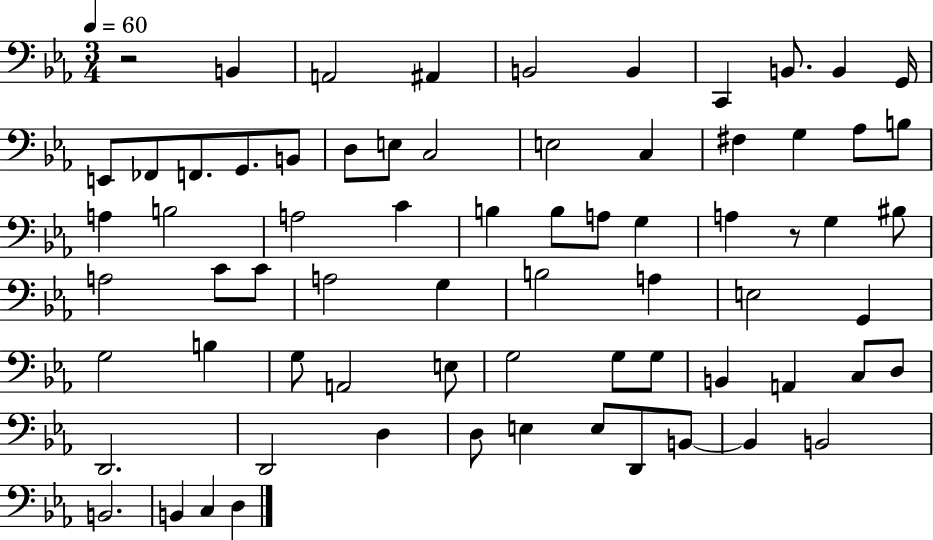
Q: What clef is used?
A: bass